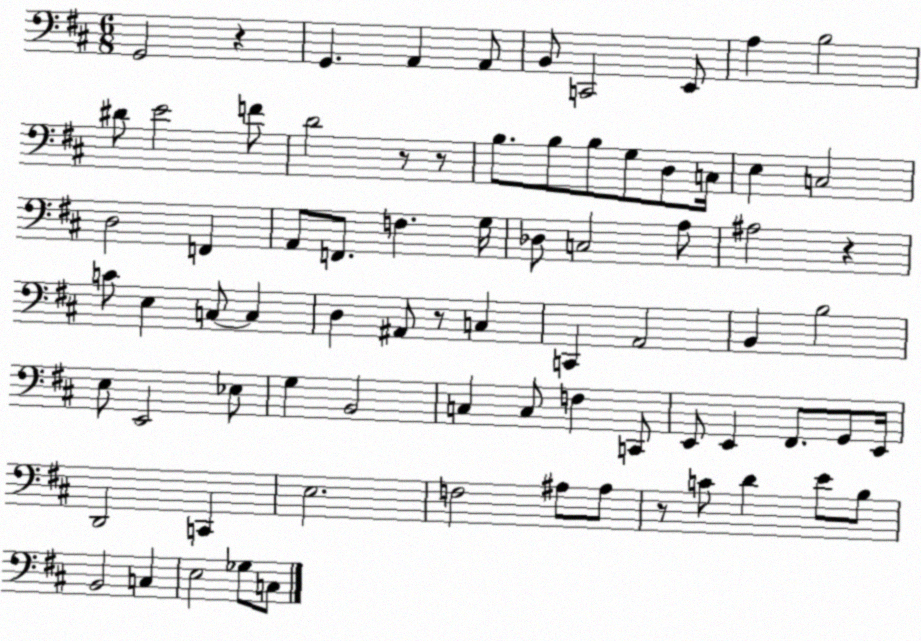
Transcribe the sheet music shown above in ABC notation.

X:1
T:
M:6/8
L:1/8
K:D clef=bass
G,,4 z2 | G,,3 A,,2 A,, | B,, =C,,4 E,, | A,2 B,4 |
^D E4 =F | D4 z z | B,3/2 B, B, G, D, =C,/2 | E,2 =C,4 |
D,4 =F,,2 | A,, =F,,3/2 =F,3 G,/2 | _D, =C,4 A, | ^A,4 z2 |
=C E,2 =C,- =C,2 | D,2 ^A,, z =C,2 | =C,,2 A,,4 | B,,2 B,4 |
E, E,,4 _E, | G,2 B,,4 | =C,2 =C, =F,2 =C,, | E,, E,,2 F,,3/2 G,, E,,/2 |
D,,4 =C,,2 | E,6 | =F,4 ^A, ^A, | z =C D2 E B, |
B,,4 =C,2 | E,4 _G, =C, |]